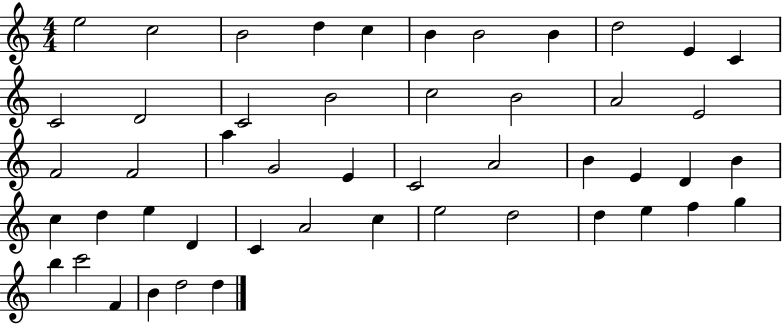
{
  \clef treble
  \numericTimeSignature
  \time 4/4
  \key c \major
  e''2 c''2 | b'2 d''4 c''4 | b'4 b'2 b'4 | d''2 e'4 c'4 | \break c'2 d'2 | c'2 b'2 | c''2 b'2 | a'2 e'2 | \break f'2 f'2 | a''4 g'2 e'4 | c'2 a'2 | b'4 e'4 d'4 b'4 | \break c''4 d''4 e''4 d'4 | c'4 a'2 c''4 | e''2 d''2 | d''4 e''4 f''4 g''4 | \break b''4 c'''2 f'4 | b'4 d''2 d''4 | \bar "|."
}